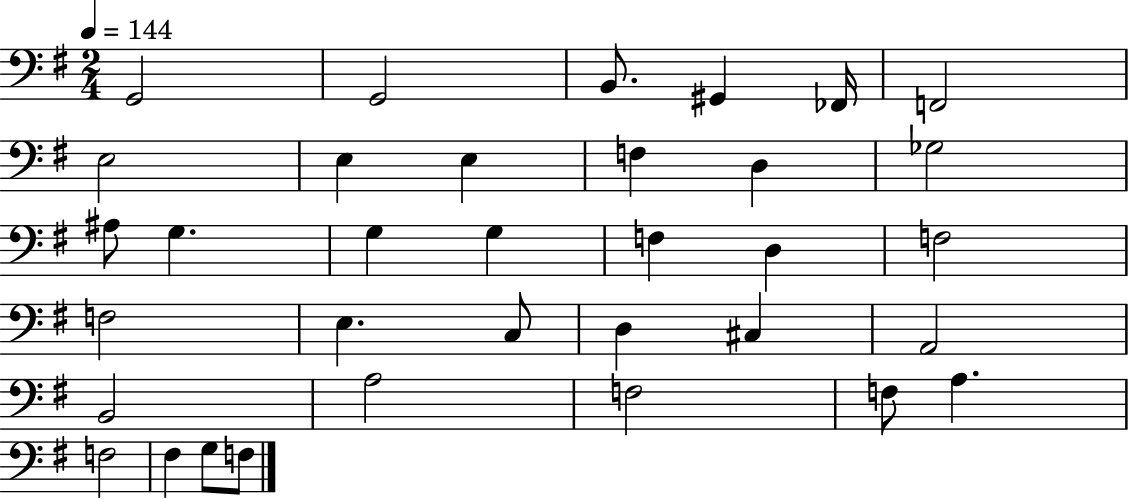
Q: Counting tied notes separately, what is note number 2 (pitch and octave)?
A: G2